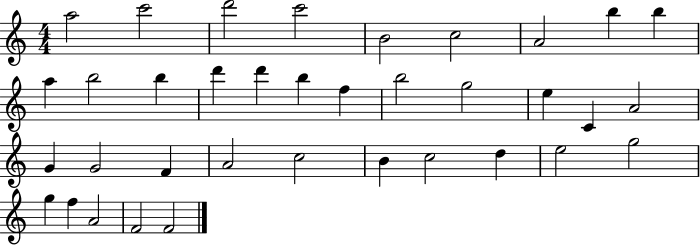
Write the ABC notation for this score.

X:1
T:
M:4/4
L:1/8
K:C
a4 c'4 | d'4 c'4 | B4 c4 | A4 b2 b2 |
a2 b4 b2 | d'2 d'2 b2 f2 | b4 g4 | e2 C2 A4 |
G2 G4 F2 | A4 c4 | B2 c4 d2 | e4 g4 |
g2 f2 A4 | F4 F4 |]